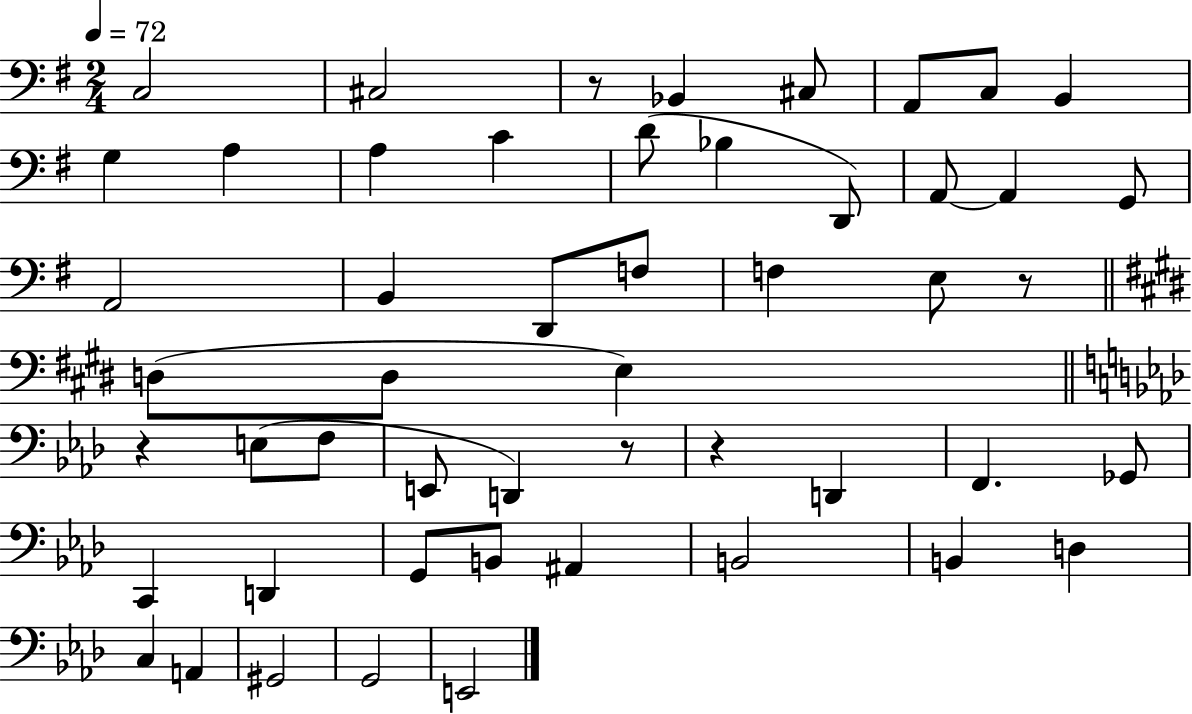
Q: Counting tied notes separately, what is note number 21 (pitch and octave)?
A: F3